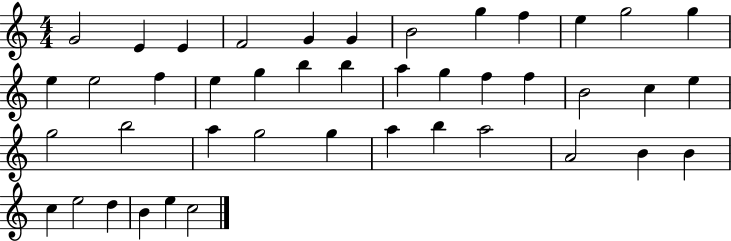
{
  \clef treble
  \numericTimeSignature
  \time 4/4
  \key c \major
  g'2 e'4 e'4 | f'2 g'4 g'4 | b'2 g''4 f''4 | e''4 g''2 g''4 | \break e''4 e''2 f''4 | e''4 g''4 b''4 b''4 | a''4 g''4 f''4 f''4 | b'2 c''4 e''4 | \break g''2 b''2 | a''4 g''2 g''4 | a''4 b''4 a''2 | a'2 b'4 b'4 | \break c''4 e''2 d''4 | b'4 e''4 c''2 | \bar "|."
}